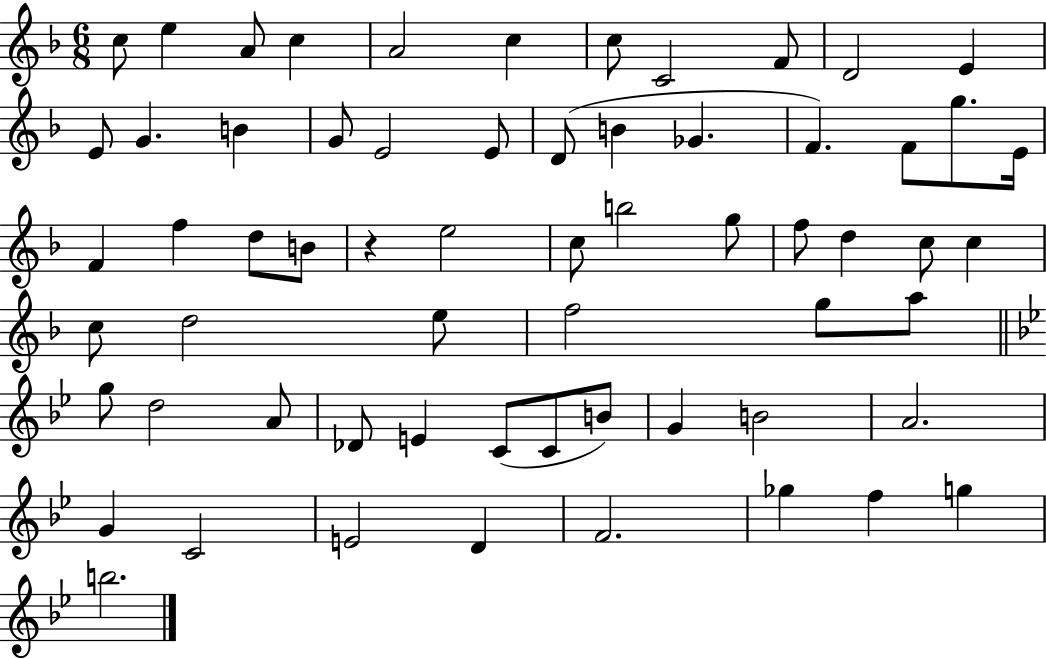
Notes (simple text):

C5/e E5/q A4/e C5/q A4/h C5/q C5/e C4/h F4/e D4/h E4/q E4/e G4/q. B4/q G4/e E4/h E4/e D4/e B4/q Gb4/q. F4/q. F4/e G5/e. E4/s F4/q F5/q D5/e B4/e R/q E5/h C5/e B5/h G5/e F5/e D5/q C5/e C5/q C5/e D5/h E5/e F5/h G5/e A5/e G5/e D5/h A4/e Db4/e E4/q C4/e C4/e B4/e G4/q B4/h A4/h. G4/q C4/h E4/h D4/q F4/h. Gb5/q F5/q G5/q B5/h.